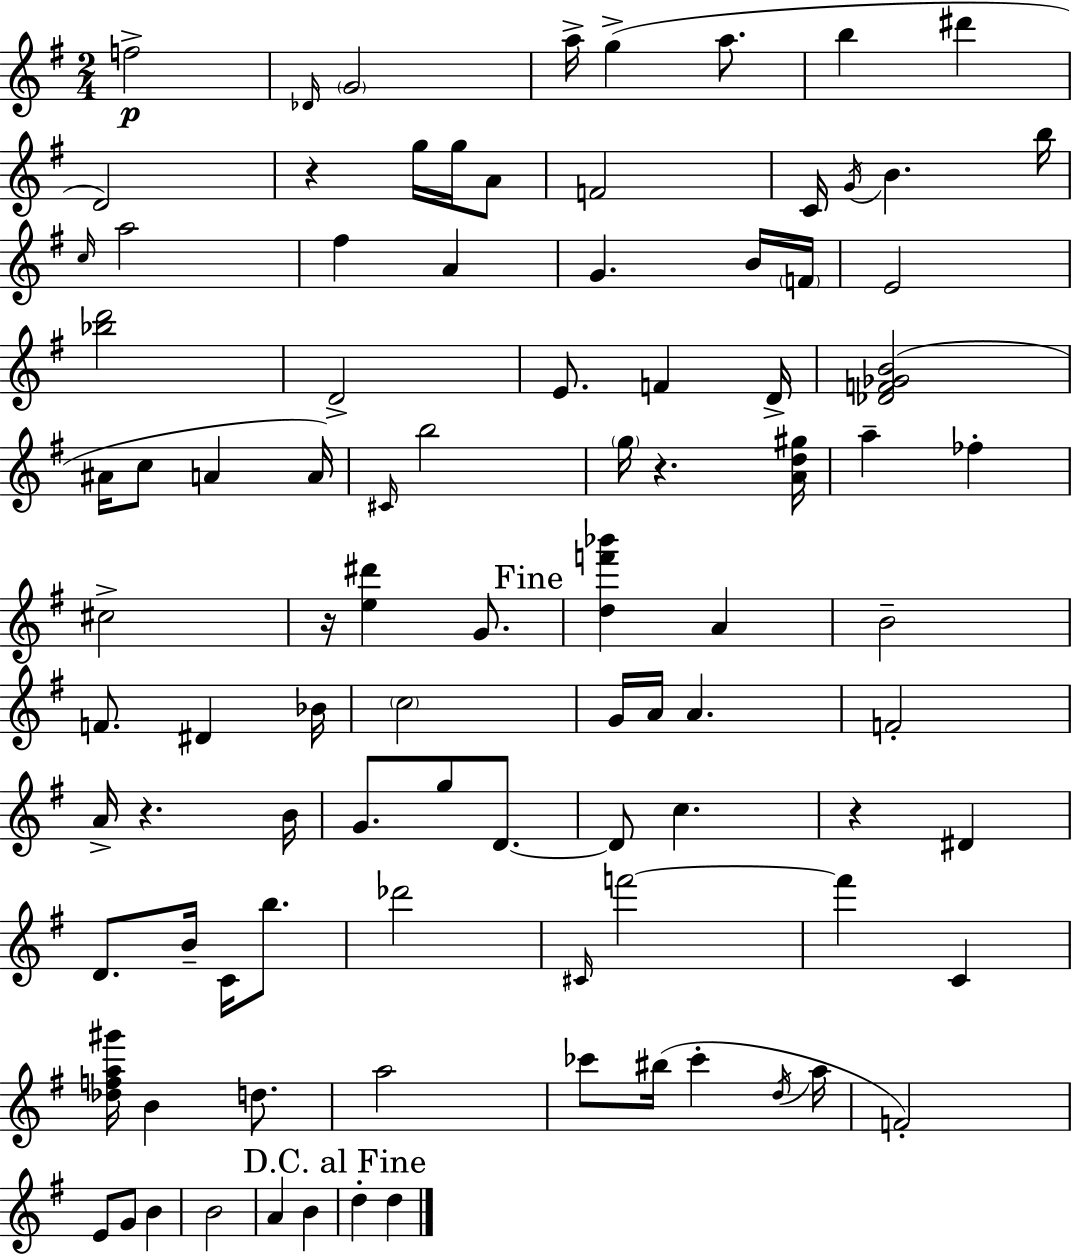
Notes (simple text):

F5/h {Db4/s} G4/h A5/s G5/q A5/e. B5/q D#6/q D4/h R/q G5/s G5/s A4/e F4/h C4/s {G4/s} B4/q. B5/s {C5/s} A5/h F#5/q A4/q G4/q. B4/s F4/s E4/h [Bb5,D6]/h D4/h E4/e. F4/q D4/s [Db4,F4,Gb4,B4]/h A#4/s C5/e A4/q A4/s {C#4/s} B5/h G5/s R/q. [A4,D5,G#5]/s A5/q Fb5/q C#5/h R/s [E5,D#6]/q G4/e. [D5,F6,Bb6]/q A4/q B4/h F4/e. D#4/q Bb4/s C5/h G4/s A4/s A4/q. F4/h A4/s R/q. B4/s G4/e. G5/e D4/e. D4/e C5/q. R/q D#4/q D4/e. B4/s C4/s B5/e. Db6/h {C#4/s} F6/h F6/q C4/q [Db5,F5,A5,G#6]/s B4/q D5/e. A5/h Cb6/e B#5/s Cb6/q {D5/s} A5/s F4/h E4/e G4/e B4/q B4/h A4/q B4/q D5/q D5/q